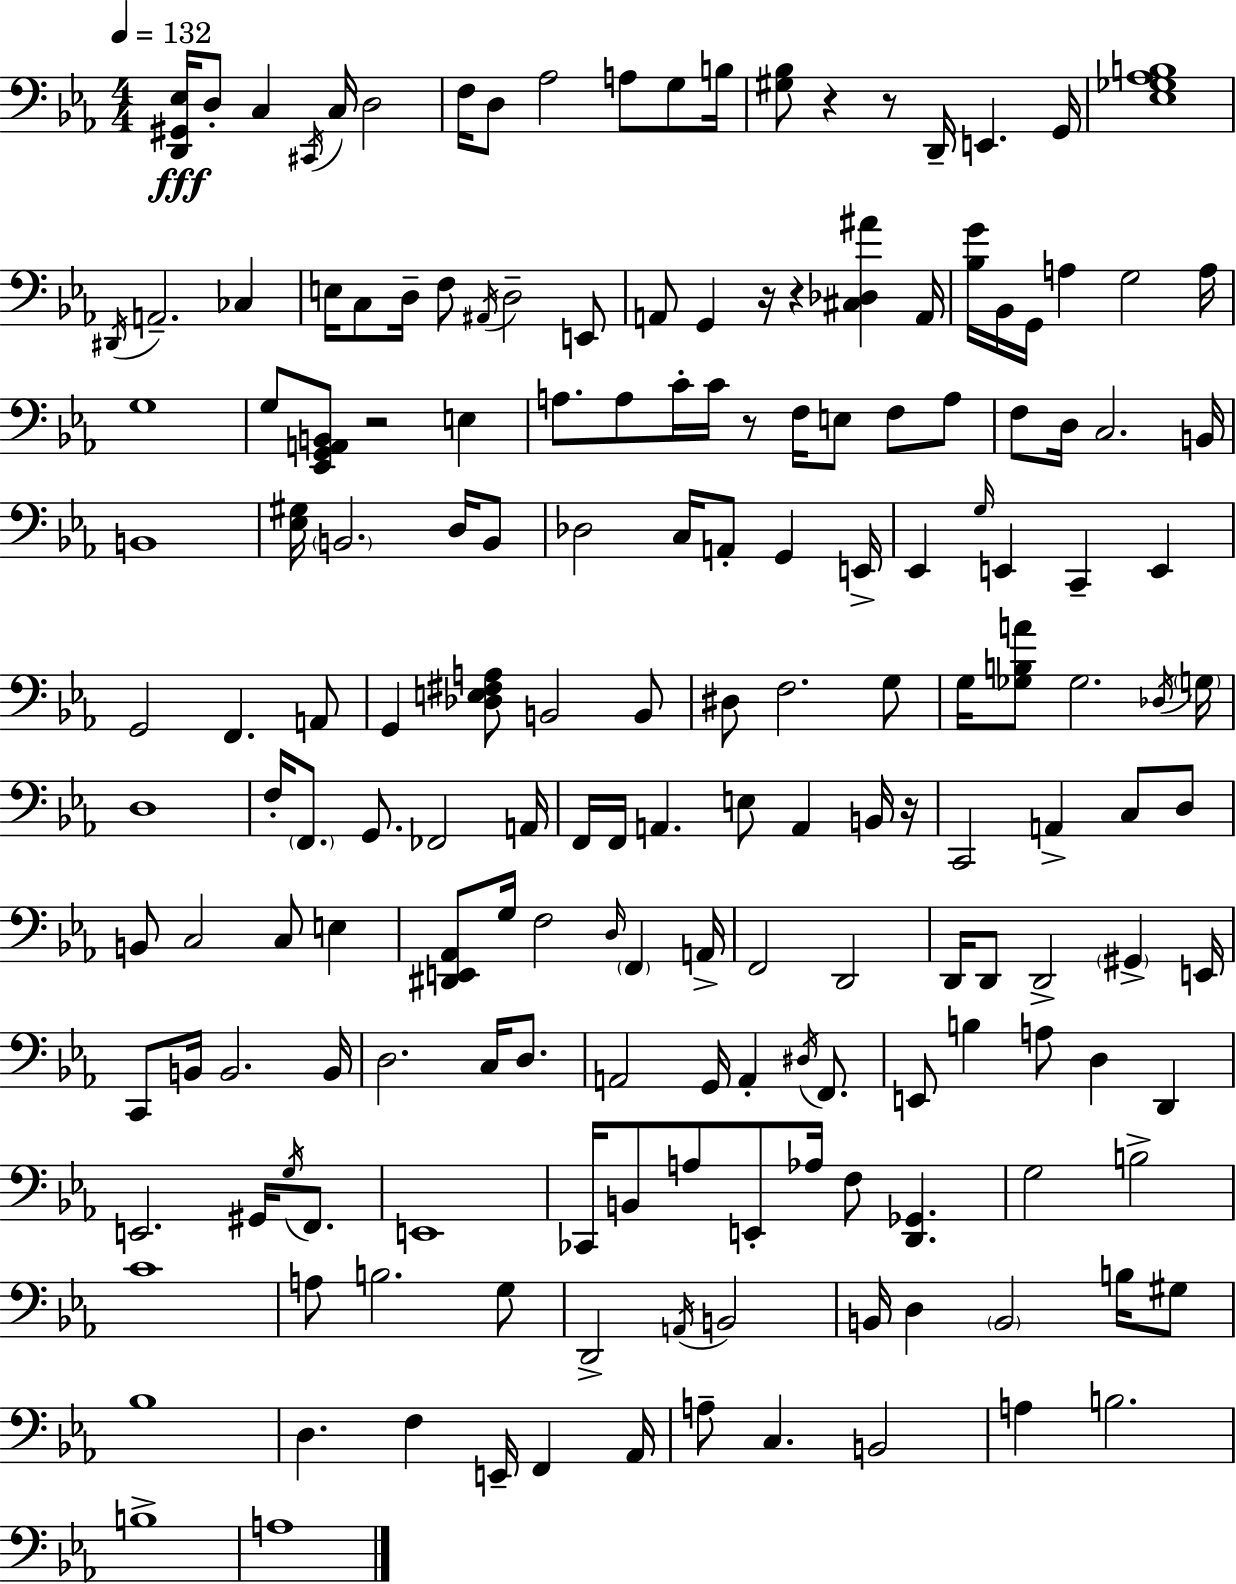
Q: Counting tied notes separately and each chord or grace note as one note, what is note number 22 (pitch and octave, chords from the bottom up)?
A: C3